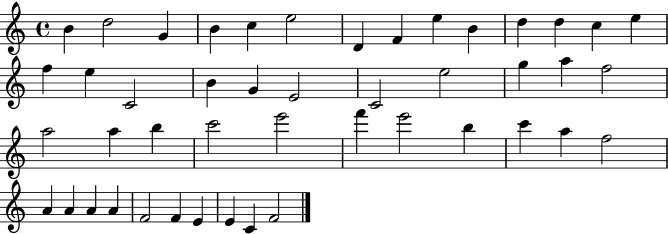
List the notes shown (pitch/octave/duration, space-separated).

B4/q D5/h G4/q B4/q C5/q E5/h D4/q F4/q E5/q B4/q D5/q D5/q C5/q E5/q F5/q E5/q C4/h B4/q G4/q E4/h C4/h E5/h G5/q A5/q F5/h A5/h A5/q B5/q C6/h E6/h F6/q E6/h B5/q C6/q A5/q F5/h A4/q A4/q A4/q A4/q F4/h F4/q E4/q E4/q C4/q F4/h